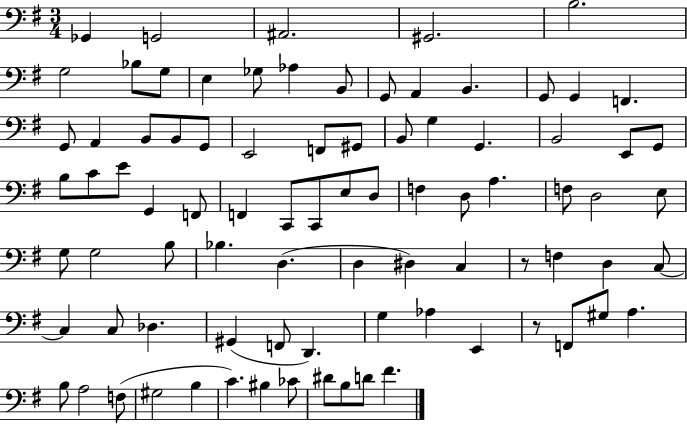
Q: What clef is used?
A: bass